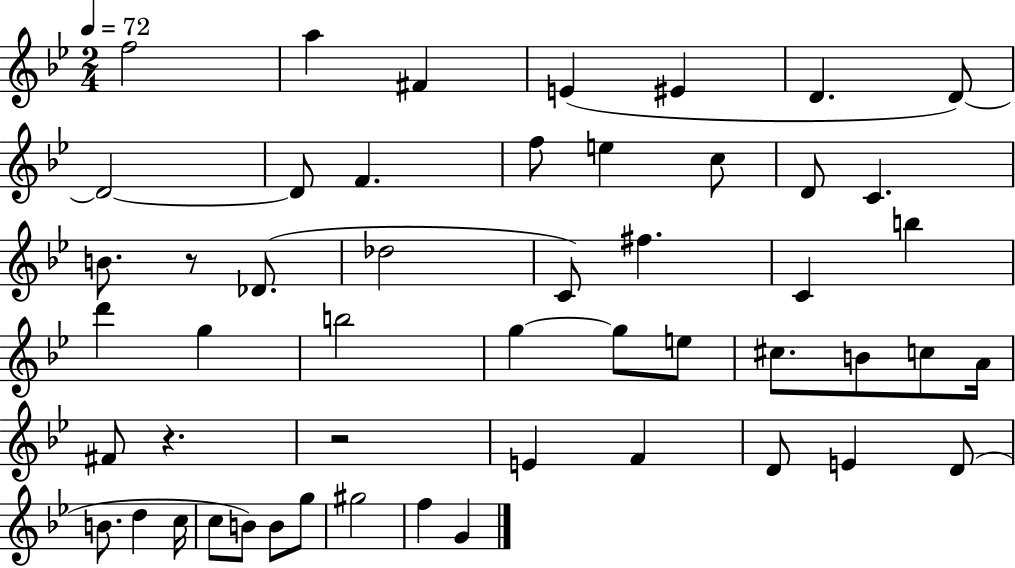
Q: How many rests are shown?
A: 3